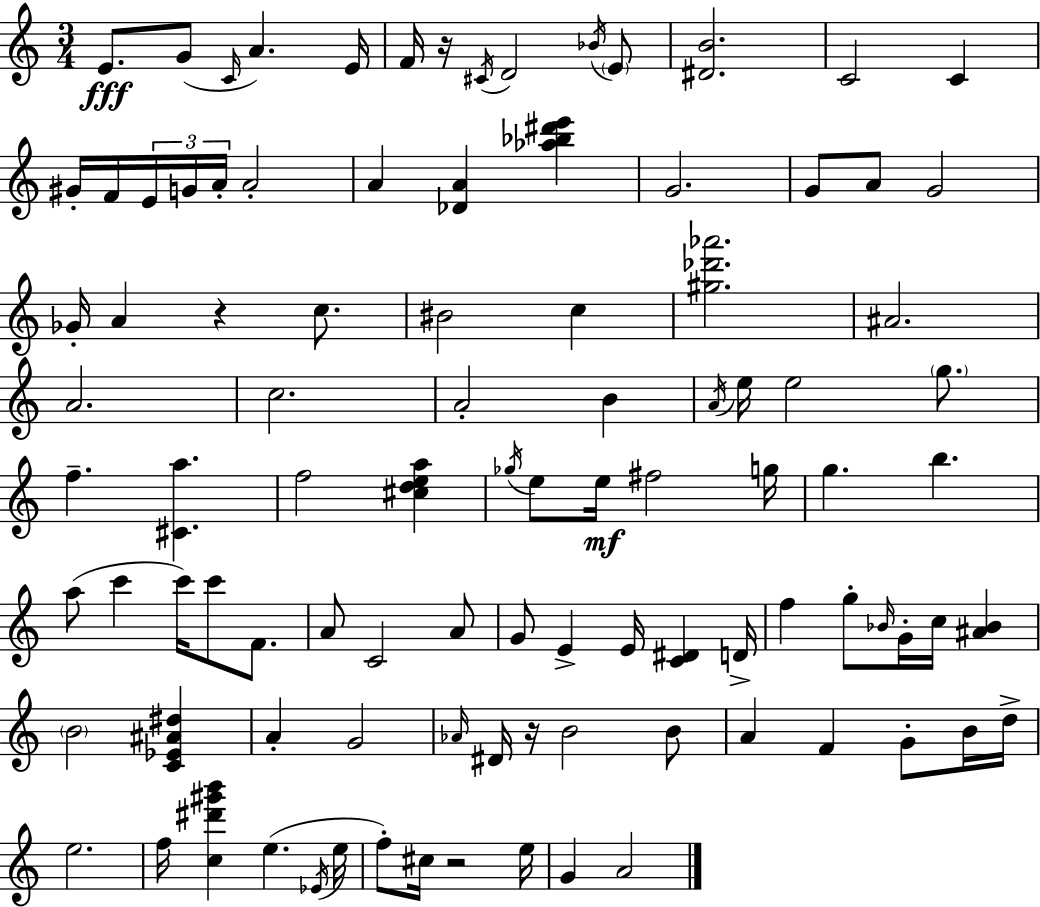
{
  \clef treble
  \numericTimeSignature
  \time 3/4
  \key c \major
  e'8.\fff g'8( \grace { c'16 } a'4.) e'16 | f'16 r16 \acciaccatura { cis'16 } d'2 \acciaccatura { bes'16 } \parenthesize e'8 | <dis' b'>2. | c'2 c'4 | \break gis'16-. f'16 \tuplet 3/2 { e'16 g'16 a'16-. } a'2-. | a'4 <des' a'>4 <aes'' bes'' dis''' e'''>4 | g'2. | g'8 a'8 g'2 | \break ges'16-. a'4 r4 c''8. | bis'2 c''4 | <gis'' des''' aes'''>2. | ais'2. | \break a'2. | c''2. | a'2-. b'4 | \acciaccatura { a'16 } e''16 e''2 \parenthesize g''8. | \break f''4.-- <cis' a''>4. | f''2 <cis'' d'' e'' a''>4 | \acciaccatura { ges''16 } e''8 e''16\mf fis''2 g''16 | g''4. b''4. | \break a''8( c'''4 c'''16) c'''8 f'8. | a'8 c'2 a'8 | g'8 e'4-> e'16 <c' dis'>4 d'16-> | f''4 g''8-. \grace { bes'16 } g'16-. c''16 <ais' bes'>4 | \break \parenthesize b'2 <c' ees' ais' dis''>4 | a'4-. g'2 | \grace { aes'16 } dis'16 r16 b'2 b'8 | a'4 f'4 g'8-. b'16 d''16-> | \break e''2. | f''16 <c'' dis''' gis''' b'''>4 e''4.( \acciaccatura { ees'16 } e''16 | f''8-.) cis''16 r2 e''16 | g'4 a'2 | \break \bar "|."
}